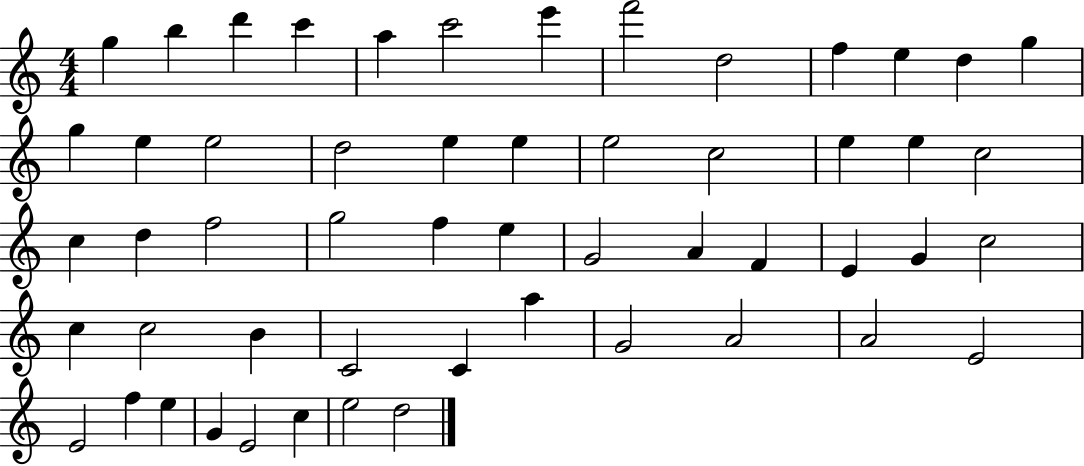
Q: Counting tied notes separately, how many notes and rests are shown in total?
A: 54